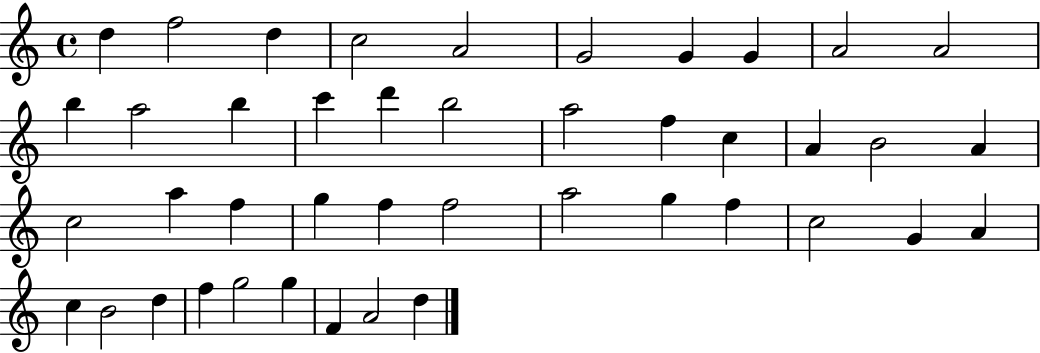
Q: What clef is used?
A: treble